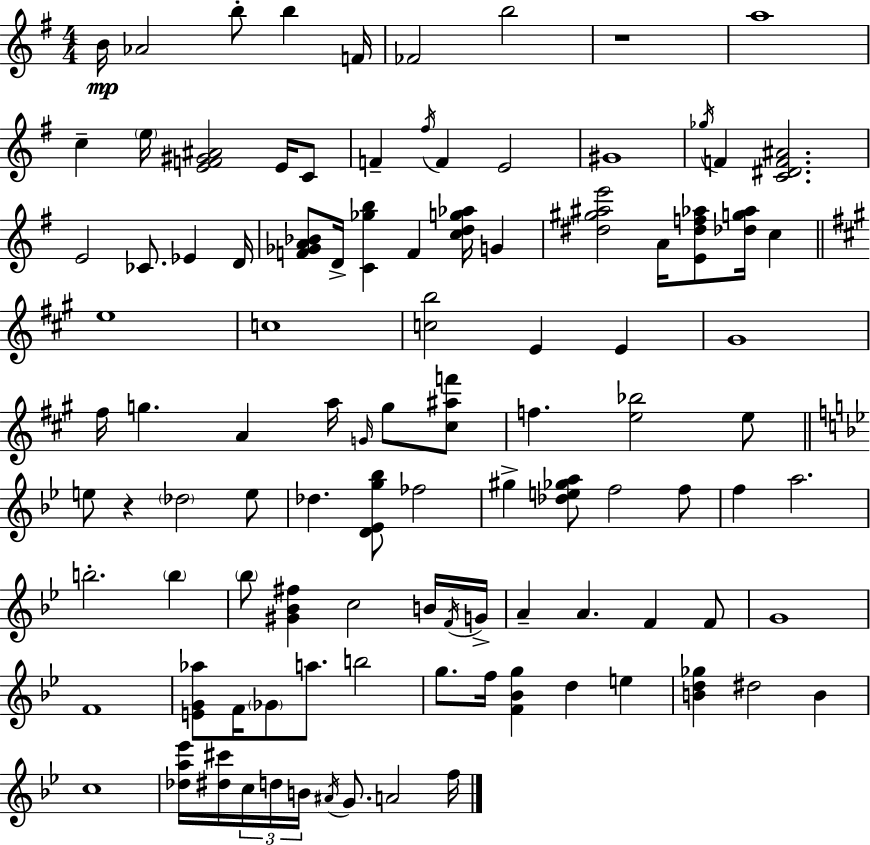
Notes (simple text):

B4/s Ab4/h B5/e B5/q F4/s Fb4/h B5/h R/w A5/w C5/q E5/s [E4,F4,G#4,A#4]/h E4/s C4/e F4/q {F#5/s} F4/q E4/h G#4/w {Gb5/s} F4/q [C4,D#4,F4,A#4]/h. E4/h Cb4/e. Eb4/q D4/s [F4,Gb4,A4,Bb4]/e D4/s [C4,Gb5,B5]/q F4/q [C5,D5,G5,Ab5]/s G4/q [D#5,G#5,A#5,E6]/h A4/s [E4,D#5,F5,Ab5]/e [Db5,G5,Ab5]/s C5/q E5/w C5/w [C5,B5]/h E4/q E4/q G#4/w F#5/s G5/q. A4/q A5/s {G4/s} G5/e [C#5,A#5,F6]/e F5/q. [E5,Bb5]/h E5/e E5/e R/q Db5/h E5/e Db5/q. [D4,Eb4,G5,Bb5]/e Fb5/h G#5/q [Db5,E5,Gb5,A5]/e F5/h F5/e F5/q A5/h. B5/h. B5/q Bb5/e [G#4,Bb4,F#5]/q C5/h B4/s {F4/s} G4/s A4/q A4/q. F4/q F4/e G4/w F4/w [E4,G4,Ab5]/e F4/s Gb4/e A5/e. B5/h G5/e. F5/s [F4,Bb4,G5]/q D5/q E5/q [B4,D5,Gb5]/q D#5/h B4/q C5/w [Db5,A5,Eb6]/s [D#5,C#6]/s 3(C5/s D5/s B4/s) {A#4/s} G4/e. A4/h F5/s